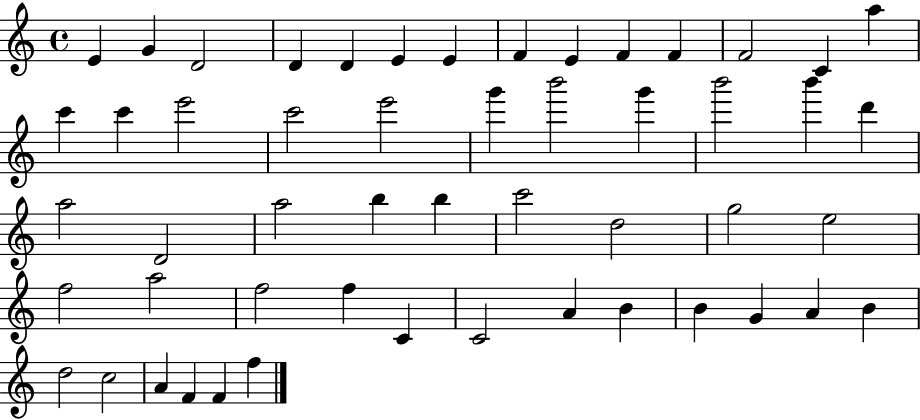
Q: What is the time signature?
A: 4/4